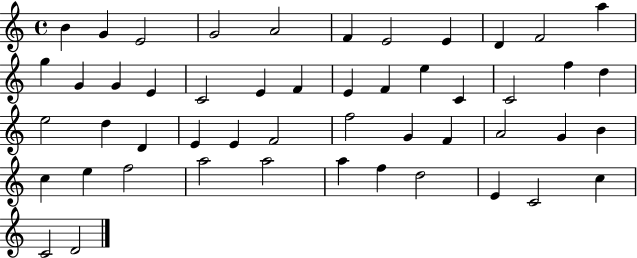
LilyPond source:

{
  \clef treble
  \time 4/4
  \defaultTimeSignature
  \key c \major
  b'4 g'4 e'2 | g'2 a'2 | f'4 e'2 e'4 | d'4 f'2 a''4 | \break g''4 g'4 g'4 e'4 | c'2 e'4 f'4 | e'4 f'4 e''4 c'4 | c'2 f''4 d''4 | \break e''2 d''4 d'4 | e'4 e'4 f'2 | f''2 g'4 f'4 | a'2 g'4 b'4 | \break c''4 e''4 f''2 | a''2 a''2 | a''4 f''4 d''2 | e'4 c'2 c''4 | \break c'2 d'2 | \bar "|."
}